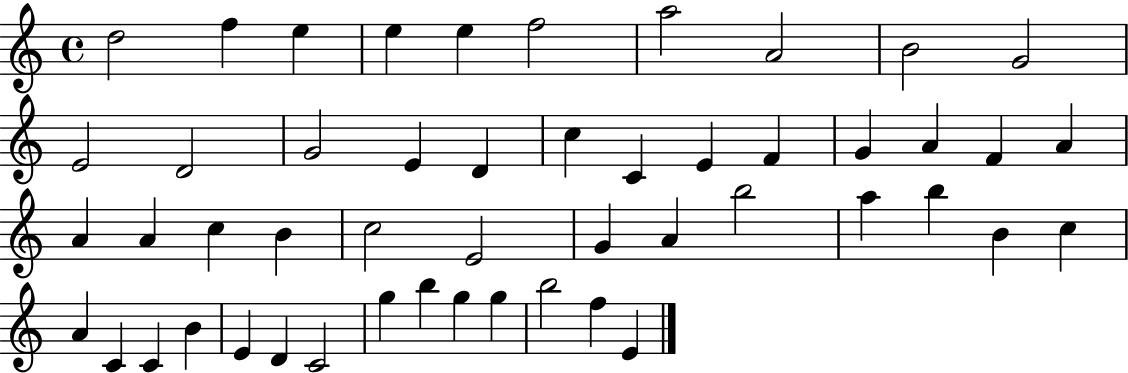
{
  \clef treble
  \time 4/4
  \defaultTimeSignature
  \key c \major
  d''2 f''4 e''4 | e''4 e''4 f''2 | a''2 a'2 | b'2 g'2 | \break e'2 d'2 | g'2 e'4 d'4 | c''4 c'4 e'4 f'4 | g'4 a'4 f'4 a'4 | \break a'4 a'4 c''4 b'4 | c''2 e'2 | g'4 a'4 b''2 | a''4 b''4 b'4 c''4 | \break a'4 c'4 c'4 b'4 | e'4 d'4 c'2 | g''4 b''4 g''4 g''4 | b''2 f''4 e'4 | \break \bar "|."
}